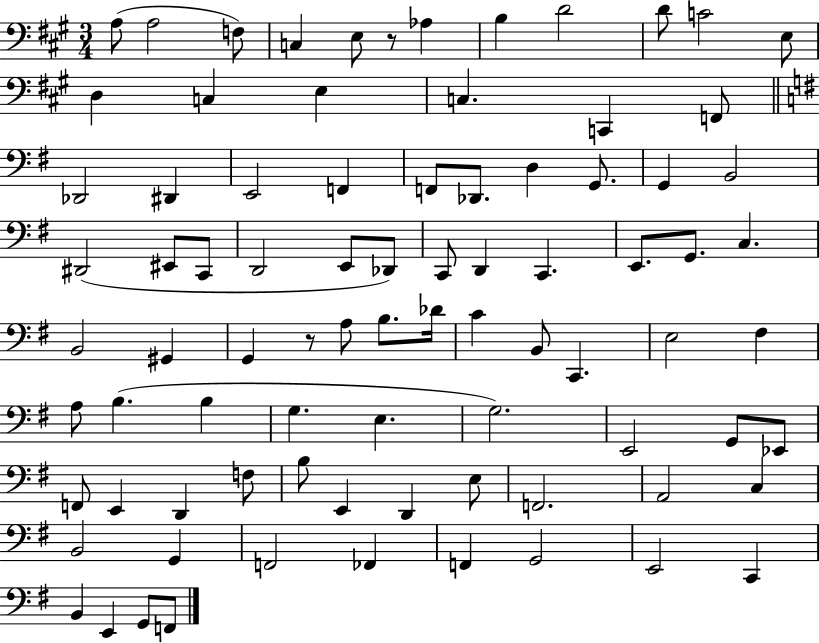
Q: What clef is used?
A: bass